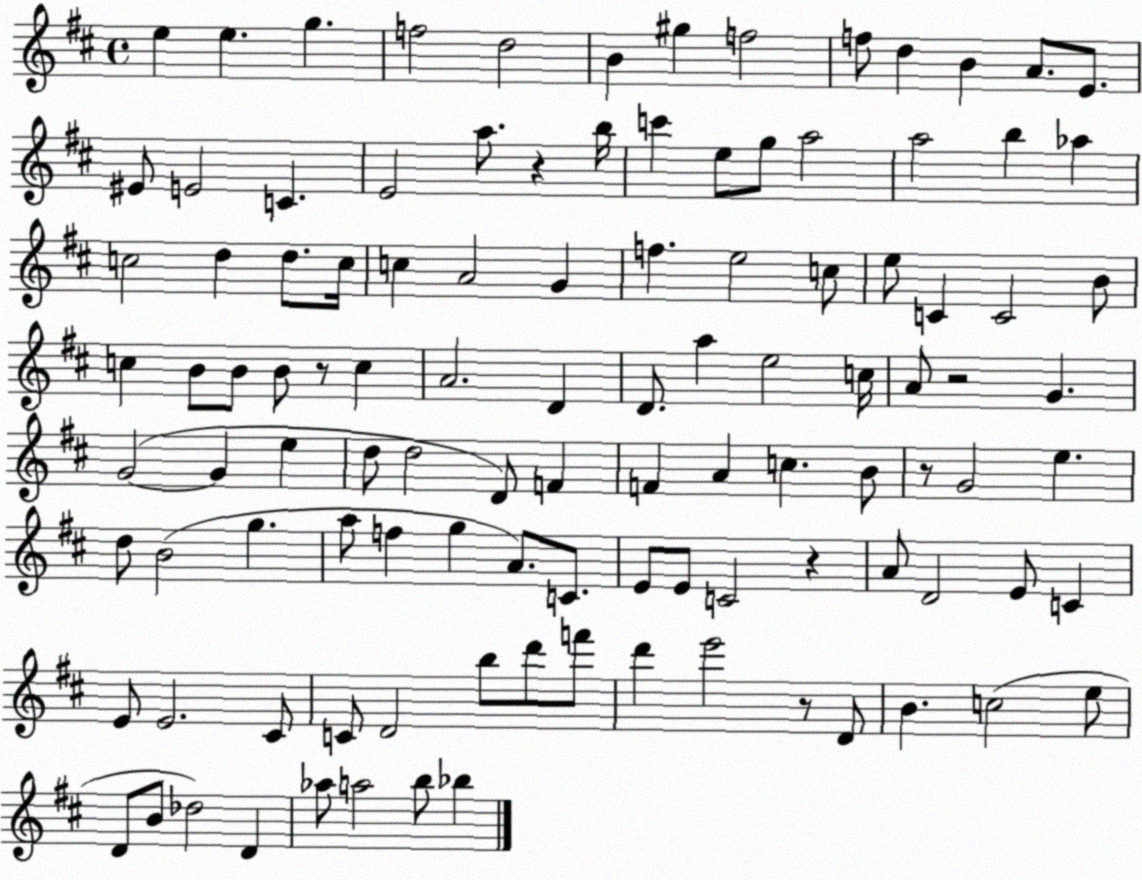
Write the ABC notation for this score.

X:1
T:
M:C
L:1/8
K:D
e2 e3 g3 | =f4 d4 | B2 ^g2 =f4 | =f d2 B2 A3/2 E3/2 |
^E =E4 =C3 | E4 a3/2 z2 b/2 | =c'2 e g a4 | a4 b2 _a2 |
=c4 d2 d3/2 =c/2 | =c2 A4 G2 | =f3 e4 =c | e =C2 =C4 B |
=c2 B B B z =c2 | A6 D2 | D3/2 a2 e4 =c/2 | A z4 G3 |
(G4- G2 e2 | d d4 D) =F2 | =F2 A2 =c3 B | z G4 e3 |
d (B4 g3 | a =f2 g2 A3/2) =C3/2 | E E =C4 z2 | A D4 E =C2 |
E E6 C | =C D4 b d' =f' | d'2 e'4 z D | B3 (=c4 e |
D B _d4) =D2 | _a =a4 b _b2 |]